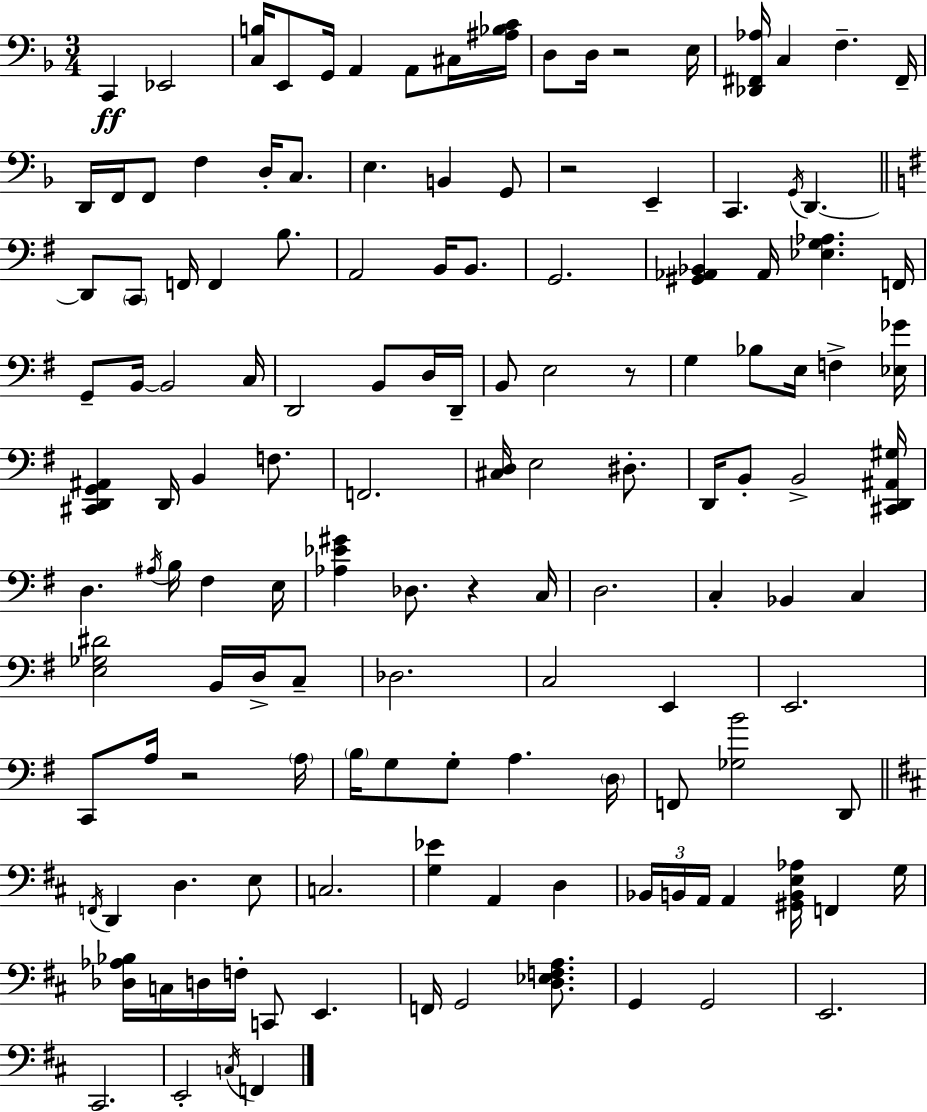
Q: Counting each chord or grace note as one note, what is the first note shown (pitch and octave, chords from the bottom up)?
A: C2